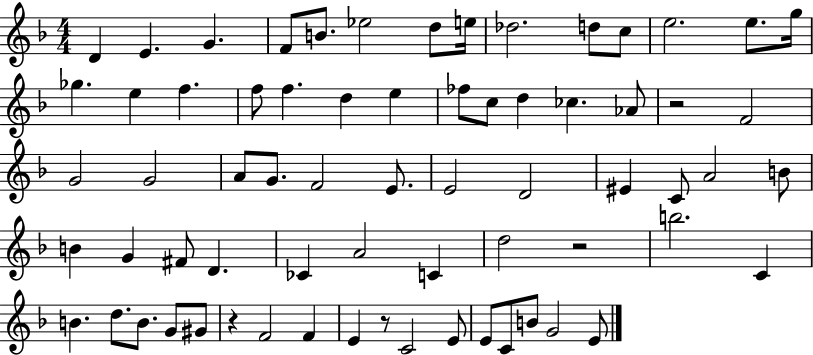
{
  \clef treble
  \numericTimeSignature
  \time 4/4
  \key f \major
  d'4 e'4. g'4. | f'8 b'8. ees''2 d''8 e''16 | des''2. d''8 c''8 | e''2. e''8. g''16 | \break ges''4. e''4 f''4. | f''8 f''4. d''4 e''4 | fes''8 c''8 d''4 ces''4. aes'8 | r2 f'2 | \break g'2 g'2 | a'8 g'8. f'2 e'8. | e'2 d'2 | eis'4 c'8 a'2 b'8 | \break b'4 g'4 fis'8 d'4. | ces'4 a'2 c'4 | d''2 r2 | b''2. c'4 | \break b'4. d''8. b'8. g'8 gis'8 | r4 f'2 f'4 | e'4 r8 c'2 e'8 | e'8 c'8 b'8 g'2 e'8 | \break \bar "|."
}